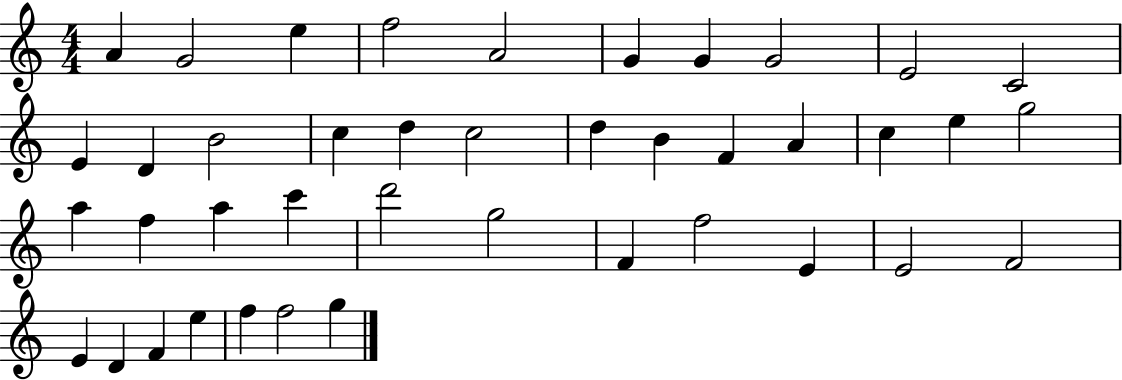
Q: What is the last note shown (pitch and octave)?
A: G5